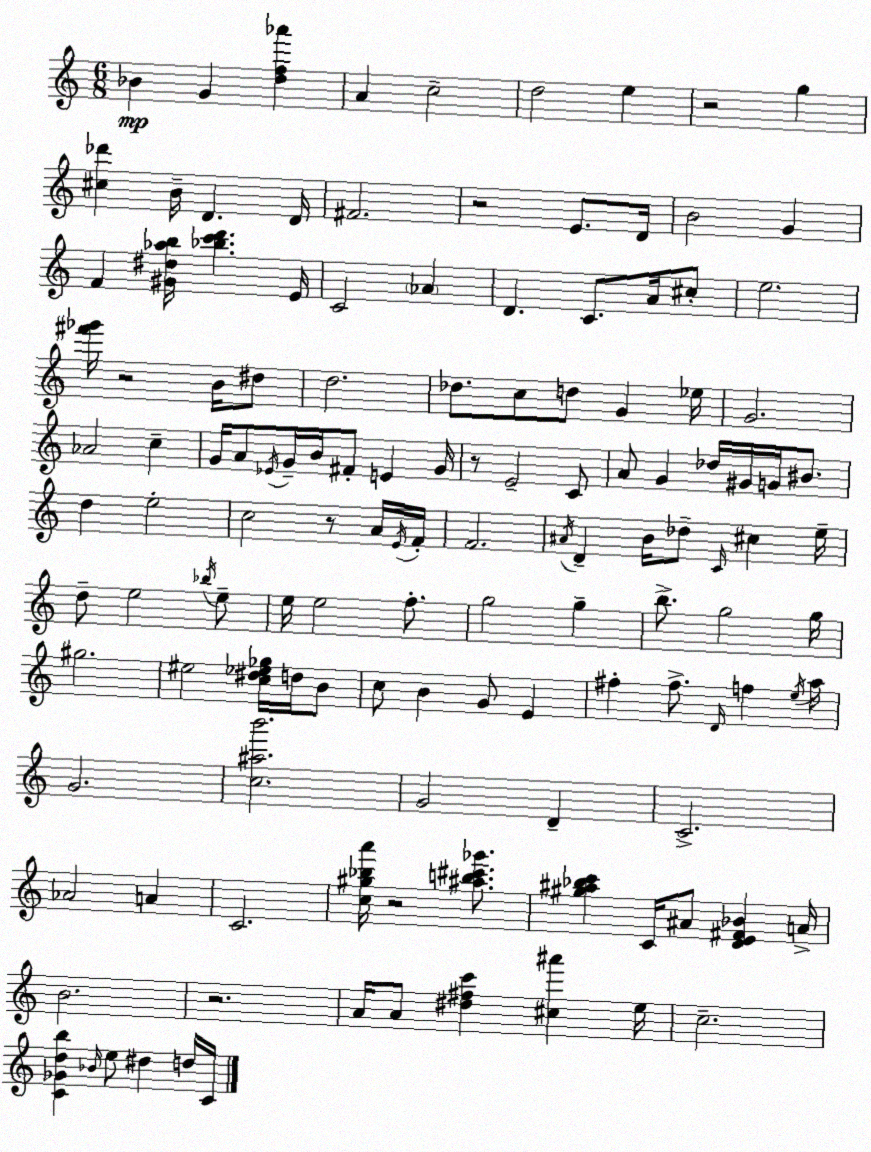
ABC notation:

X:1
T:
M:6/8
L:1/8
K:C
!mp!_B2 G2 [df_a']2 | A2 !tenuto!c4 | d4 e2 | z4 g2 |
[^c_d']2 !tenuto!B/2 =D3 =D/2 | ^F6 | z4 E3/2 D/2 | B4 G2 |
F2 [^G^d_ab]/2 [_bc'=d']3 E/2 | C4 _A2 | D3 C3/2 A/2 .^c | e6 |
[^f'_g']/2 z4 B/2 ^d | d6 | _d3/2 c =d G2 _e/2 | G6 |
_A4 !tenuto!c2 | G/2 A {/_E/2} !tenuto!G/2 B/2 .^F =E2 G/2 | z !tenuto!E4 C | A G2 _d/2 ^G/2 =G/2 ^B3/2 |
d2 .e4 | c4 z A/2 {/E/2} .F/2 | F6 | {/^A/2} !tenuto!D2 B/2 !tenuto!_d {C/2} ^c2 !tenuto!e/2 |
!tenuto!d e4 {/_b/2} !tenuto!e | e/2 e4 .f3/2 | g4 !tenuto!g2 | !accent!b3/2 g4 g/2 |
^g6 | ^e4 [c^d_e_g]/2 =d/2 B | c B2 G E2 | .^f2 !accent!^f3/2 {D/2} =f2 {/e/2} a/2 |
G6 | [c^ab']6 | G4 !tenuto!D2 | !accent!C6 |
_A4 =A2 | C6 | [c^g_ba']/2 z4 [^a=b^c'_g']3/2 | [^g^a_bc']2 C/2 ^A [DE^F_B]2 !accent!=A/2 |
B6 | z6 | A/2 A [^d^fc']2 [^c^a']2 e/2 | !tenuto!c6 |
[C_Gdb]2 {_B/2} e ^d2 =d/2 C/2 |]